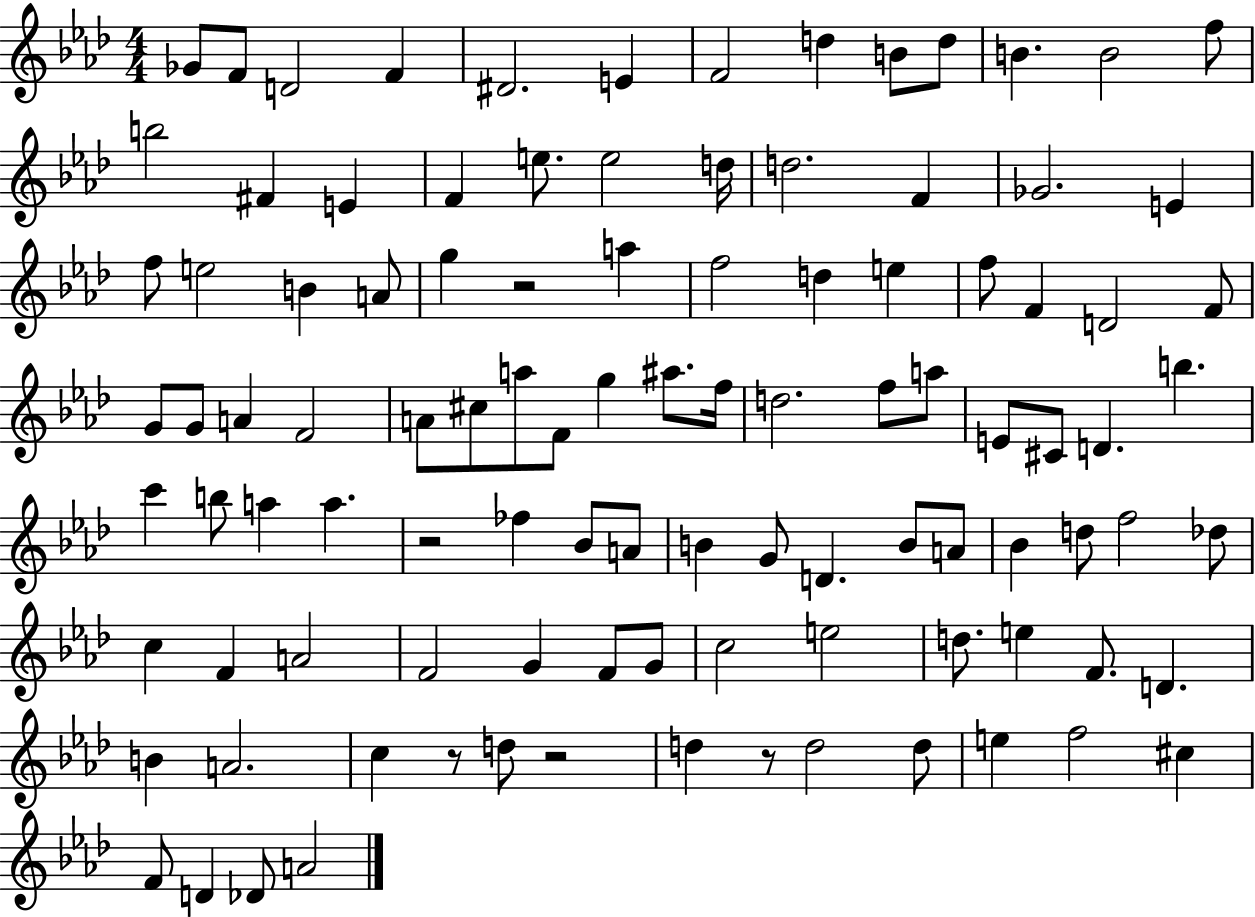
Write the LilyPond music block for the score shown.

{
  \clef treble
  \numericTimeSignature
  \time 4/4
  \key aes \major
  ges'8 f'8 d'2 f'4 | dis'2. e'4 | f'2 d''4 b'8 d''8 | b'4. b'2 f''8 | \break b''2 fis'4 e'4 | f'4 e''8. e''2 d''16 | d''2. f'4 | ges'2. e'4 | \break f''8 e''2 b'4 a'8 | g''4 r2 a''4 | f''2 d''4 e''4 | f''8 f'4 d'2 f'8 | \break g'8 g'8 a'4 f'2 | a'8 cis''8 a''8 f'8 g''4 ais''8. f''16 | d''2. f''8 a''8 | e'8 cis'8 d'4. b''4. | \break c'''4 b''8 a''4 a''4. | r2 fes''4 bes'8 a'8 | b'4 g'8 d'4. b'8 a'8 | bes'4 d''8 f''2 des''8 | \break c''4 f'4 a'2 | f'2 g'4 f'8 g'8 | c''2 e''2 | d''8. e''4 f'8. d'4. | \break b'4 a'2. | c''4 r8 d''8 r2 | d''4 r8 d''2 d''8 | e''4 f''2 cis''4 | \break f'8 d'4 des'8 a'2 | \bar "|."
}